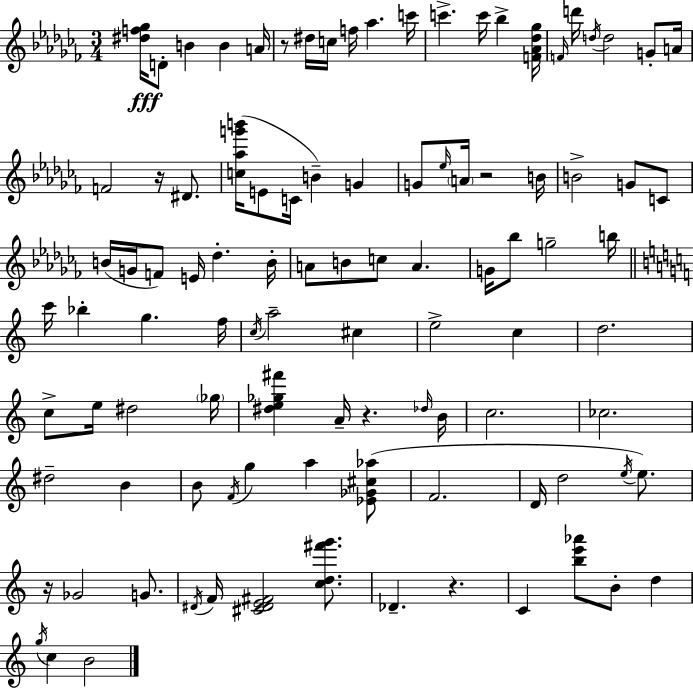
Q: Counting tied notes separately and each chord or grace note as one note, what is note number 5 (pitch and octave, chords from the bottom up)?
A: A4